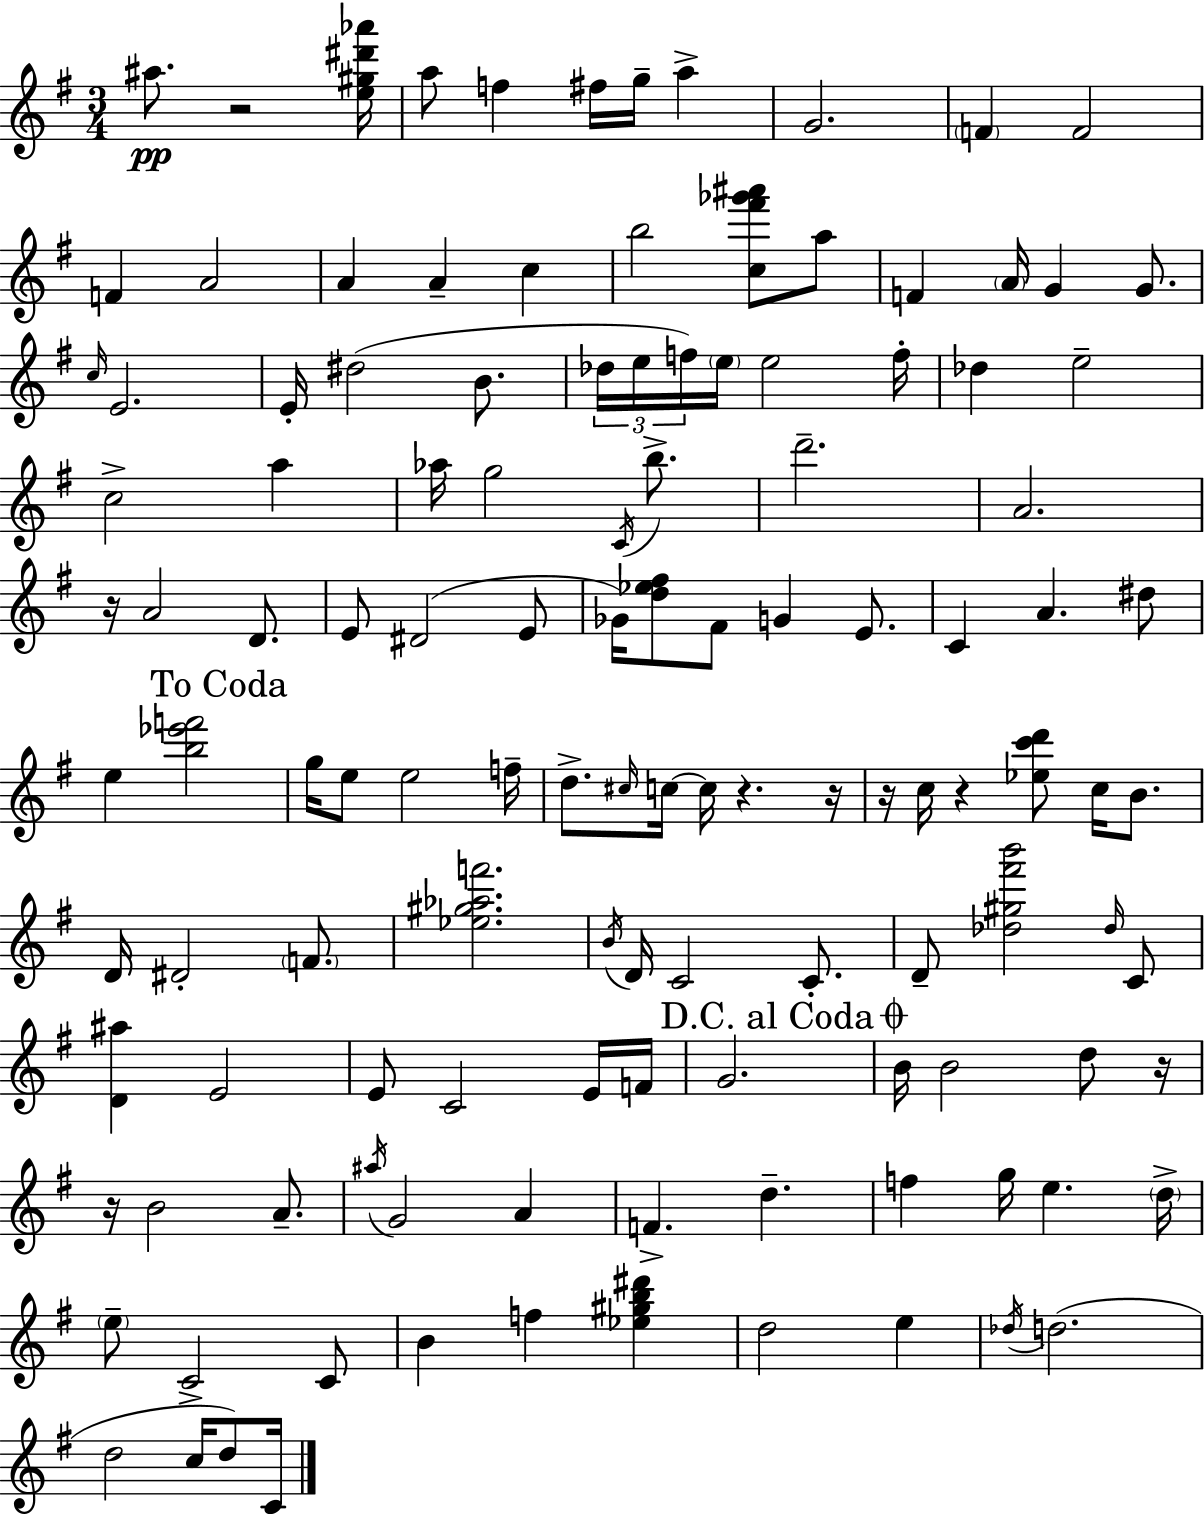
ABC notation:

X:1
T:
M:3/4
L:1/8
K:Em
!pp!^a3/2 z4 [e^g^d'_a']/2 | a =f2 ^f/2 !tenuto!g/2 !accent!a2 | G6 | =F2 =F4 |
=F2 A4 | A2 !tenuto!A2 c2 | b4 [cf'_g'^a'] =a | =F2 A/2 G2 G3/2 |
{c/2} E6 | .E/2 (^d4 B3/2 | (3_d/2 e/2 =f/2) e/2 e4 .=f/2 | _d2 !tenuto!e4 |
!accent!c4 a2 | _a/2 g4 {/C/2} !accent!b3/2 | !tenuto!d'6 | A6 |
z/2 A4 D3/2 | E (^D4 E | _G/2) [d_ef] F =G2 =E3/2 | C2 A3 ^d |
e2 [b_e'=f']4 "^To Coda"| g/2 e e4 !tenuto!=f/2 | !accent!d3/2 {^c/2} =c/2- =c/2 z3 z/2 | z/2 c/2 z2 [_ec'd'] c/2 B3/2 |
D/2 .^D4 =F3/2 | [_e^g_a=f']6 | {/B/2} D/2 C4 .C3/2 | !tenuto!D [_d^gf'b']4 {_d/2} C |
[D^a]2 E4 | E C4 E/2 =F/2 | G6 "^D.C. al Coda"| !coda!B/2 B4 d z/2 |
z/2 B4 !tenuto!A3/2 | {/^a/2} G4 =A2 | !accent!=F3 !tenuto!d3 | =f2 g/2 e3 !accent!d/2 |
!tenuto!e !accent!C4 C | B2 =f2 [_e^gb^d']2 | d4 e2 | {/_d/2} (=d6 |
d4 c/2 d) C/2 |]